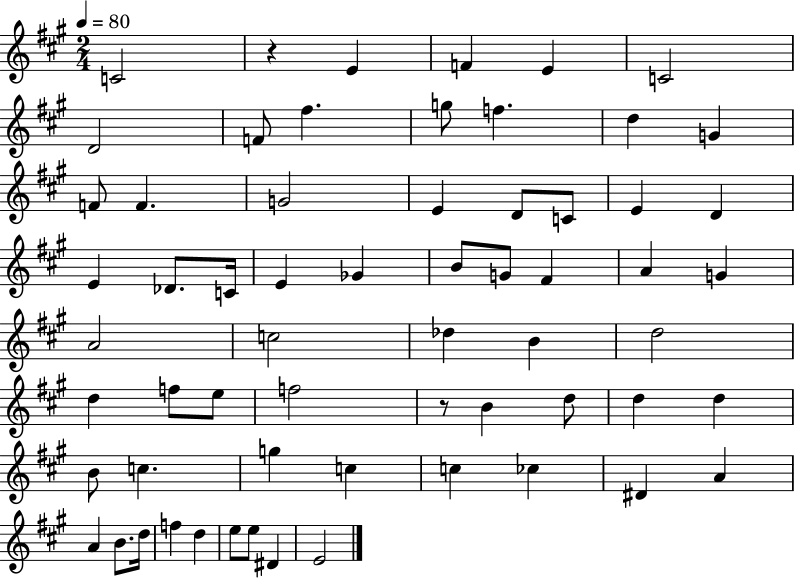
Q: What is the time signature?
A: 2/4